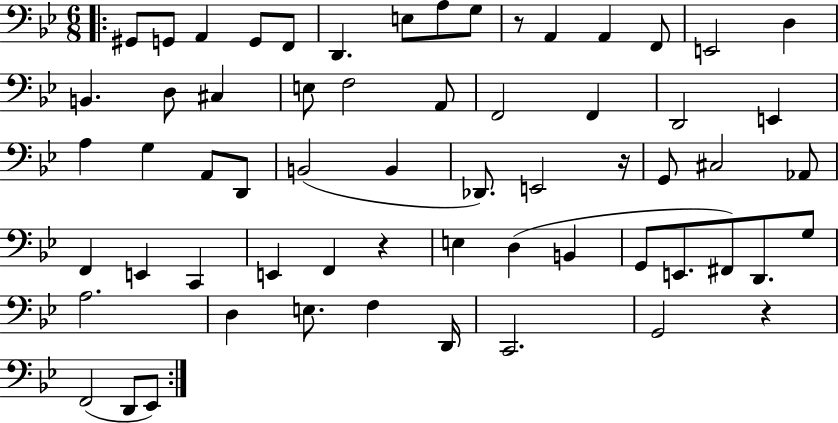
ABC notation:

X:1
T:
M:6/8
L:1/8
K:Bb clef=bass
|: ^G,, =G,, A,,2 =G,, F,, | D,,3 =E, A, G, | z A,,2 A,,2 F,, | =E,,4 D,2 |
=B,,3 D, ^C,2 | =E, F,4 A,, | F,,4 F,,2 | D,,4 =E,,2 |
A,2 G,2 A,, D,, | (=B,,4 =B,,2 | _D,,3/2) =E,,4 z/2 | G,, ^C,4 _A,, |
F,,2 =E,,2 C,,2 | =E,,2 F,,2 z2 | =E,2 (D,2 =B,,2 | G,, =E,,3/2 ^F,,) D,,3/2 G, |
A,6 | D,2 =E,3/2 F,2 D,,/2 | C,,6 | G,,4 z2 |
(F,,4 D,, E,,) :|